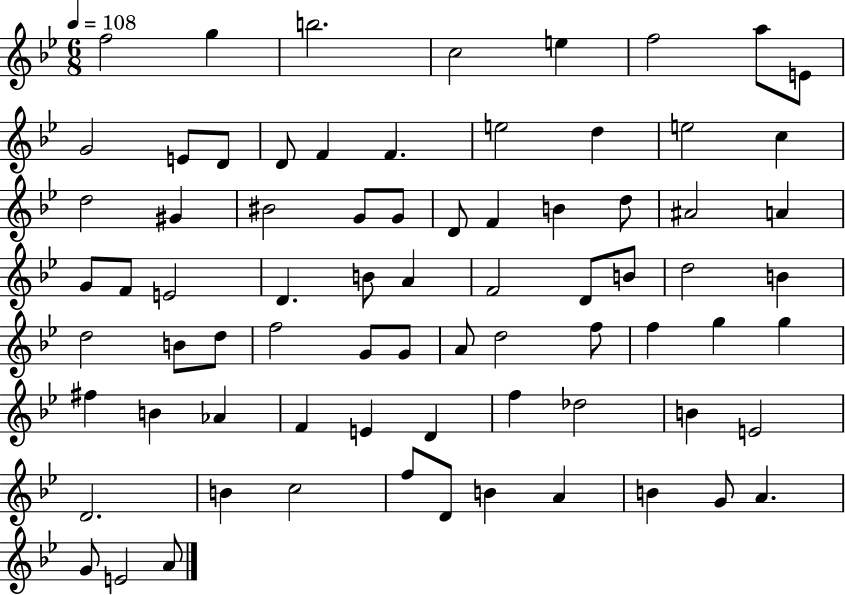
{
  \clef treble
  \numericTimeSignature
  \time 6/8
  \key bes \major
  \tempo 4 = 108
  f''2 g''4 | b''2. | c''2 e''4 | f''2 a''8 e'8 | \break g'2 e'8 d'8 | d'8 f'4 f'4. | e''2 d''4 | e''2 c''4 | \break d''2 gis'4 | bis'2 g'8 g'8 | d'8 f'4 b'4 d''8 | ais'2 a'4 | \break g'8 f'8 e'2 | d'4. b'8 a'4 | f'2 d'8 b'8 | d''2 b'4 | \break d''2 b'8 d''8 | f''2 g'8 g'8 | a'8 d''2 f''8 | f''4 g''4 g''4 | \break fis''4 b'4 aes'4 | f'4 e'4 d'4 | f''4 des''2 | b'4 e'2 | \break d'2. | b'4 c''2 | f''8 d'8 b'4 a'4 | b'4 g'8 a'4. | \break g'8 e'2 a'8 | \bar "|."
}